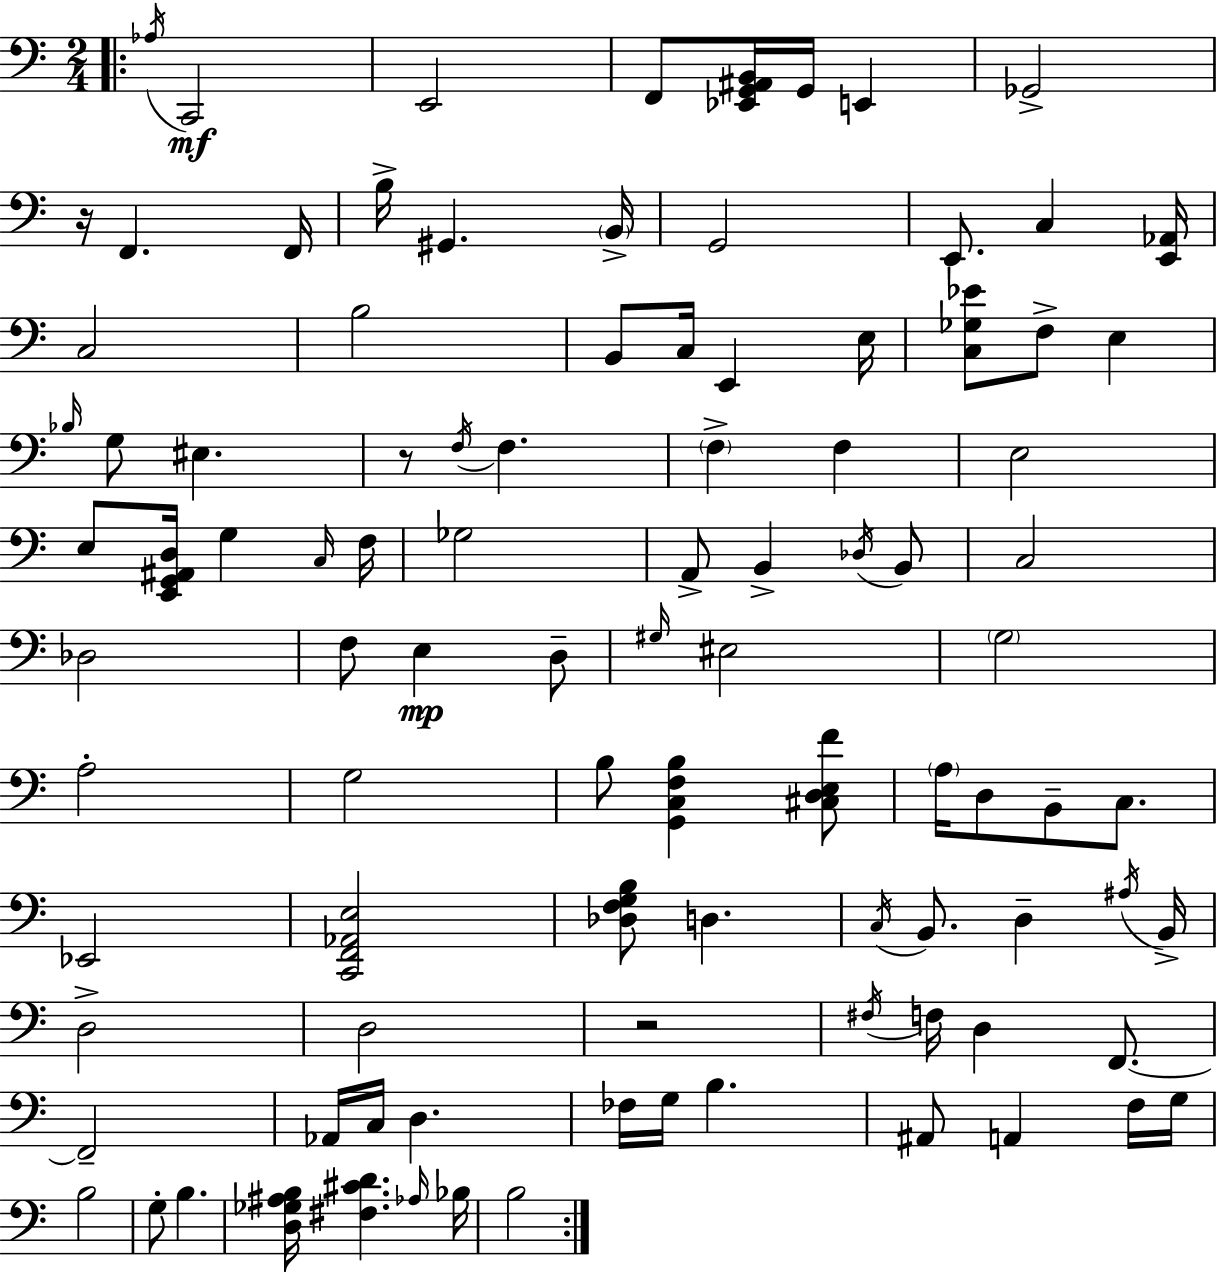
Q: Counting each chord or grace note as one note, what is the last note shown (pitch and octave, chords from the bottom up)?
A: B3